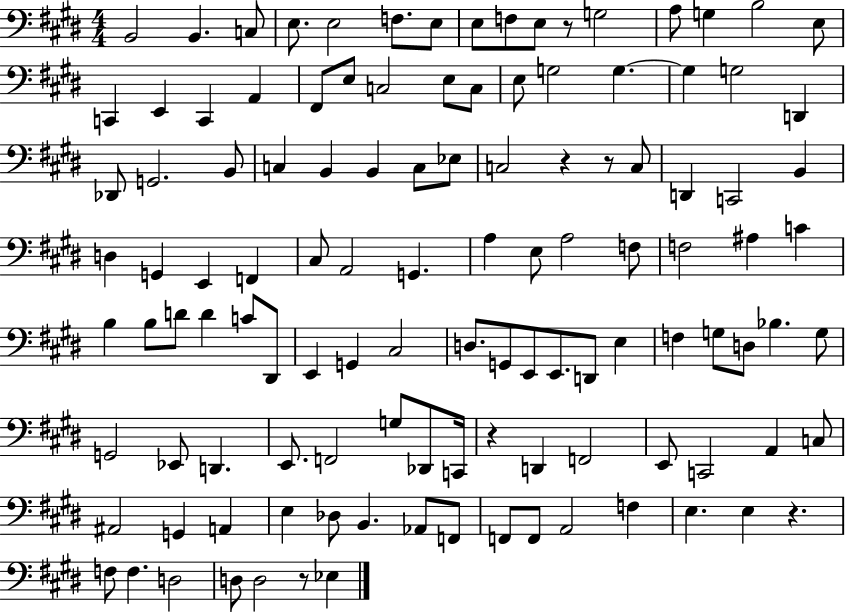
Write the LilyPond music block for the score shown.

{
  \clef bass
  \numericTimeSignature
  \time 4/4
  \key e \major
  b,2 b,4. c8 | e8. e2 f8. e8 | e8 f8 e8 r8 g2 | a8 g4 b2 e8 | \break c,4 e,4 c,4 a,4 | fis,8 e8 c2 e8 c8 | e8 g2 g4.~ | g4 g2 d,4 | \break des,8 g,2. b,8 | c4 b,4 b,4 c8 ees8 | c2 r4 r8 c8 | d,4 c,2 b,4 | \break d4 g,4 e,4 f,4 | cis8 a,2 g,4. | a4 e8 a2 f8 | f2 ais4 c'4 | \break b4 b8 d'8 d'4 c'8 dis,8 | e,4 g,4 cis2 | d8. g,8 e,8 e,8. d,8 e4 | f4 g8 d8 bes4. g8 | \break g,2 ees,8 d,4. | e,8. f,2 g8 des,8 c,16 | r4 d,4 f,2 | e,8 c,2 a,4 c8 | \break ais,2 g,4 a,4 | e4 des8 b,4. aes,8 f,8 | f,8 f,8 a,2 f4 | e4. e4 r4. | \break f8 f4. d2 | d8 d2 r8 ees4 | \bar "|."
}